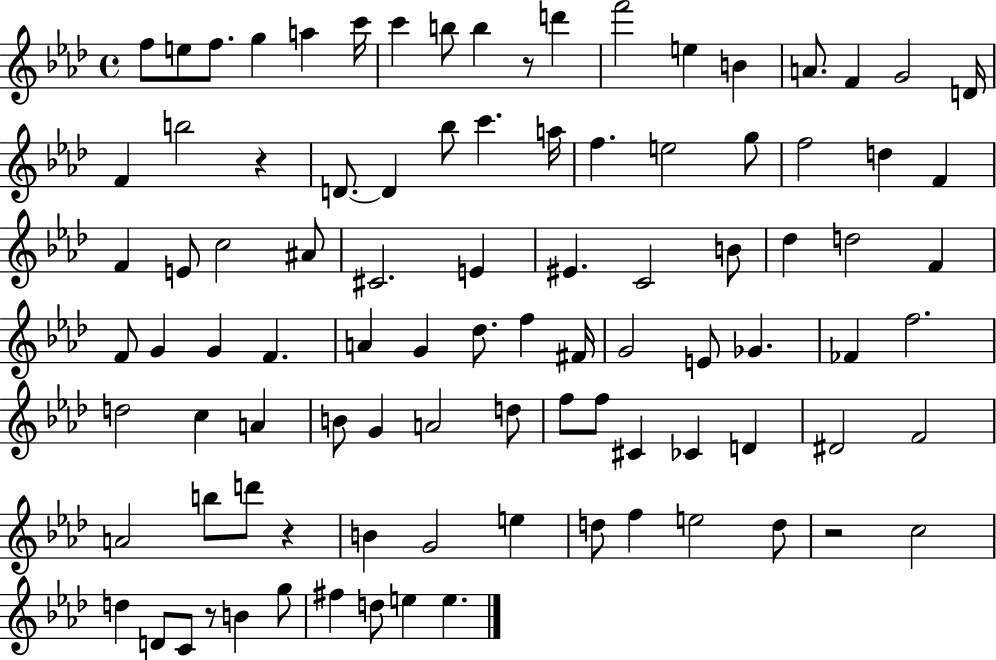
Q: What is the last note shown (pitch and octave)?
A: E5